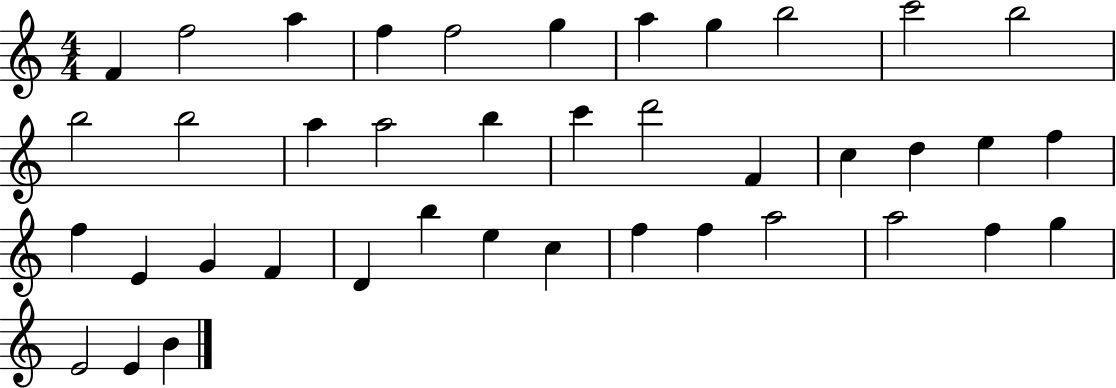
X:1
T:
M:4/4
L:1/8
K:C
F2 f4 a2 | f2 f4 g2 | a2 g2 b4 | c'4 b4 |
b4 b4 | a2 a4 b2 | c'2 d'4 F2 | c2 d2 e2 f2 |
f2 E2 G2 F2 | D2 b2 e2 c2 | f2 f2 a4 | a4 f2 g2 |
E4 E2 B2 |]